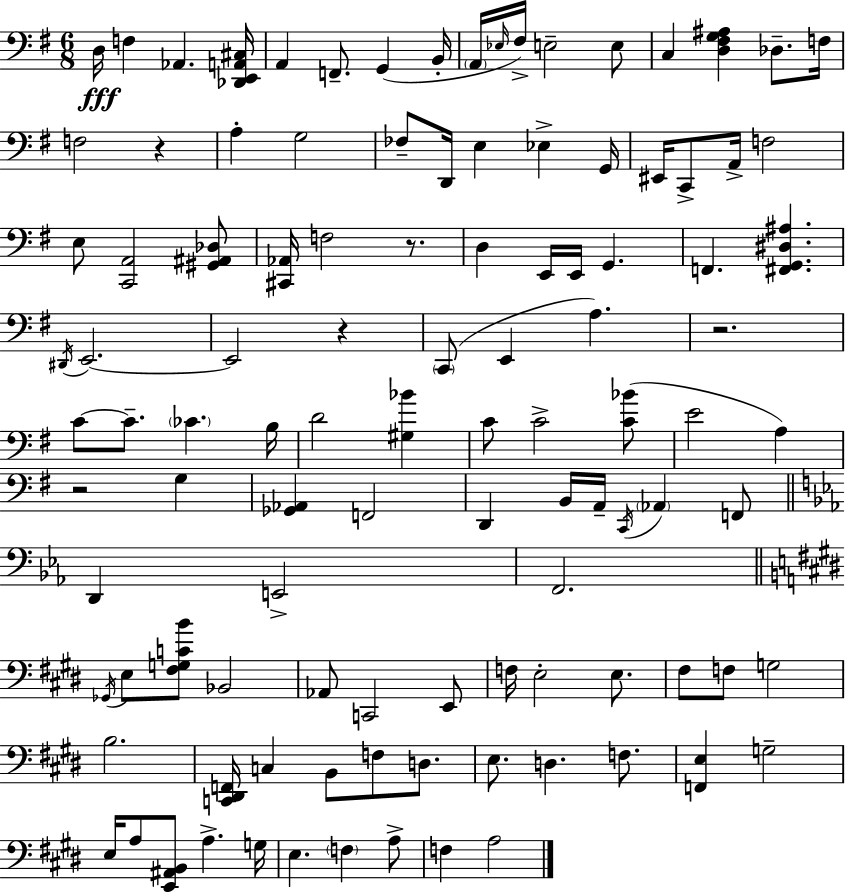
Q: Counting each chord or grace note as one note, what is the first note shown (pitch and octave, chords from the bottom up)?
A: D3